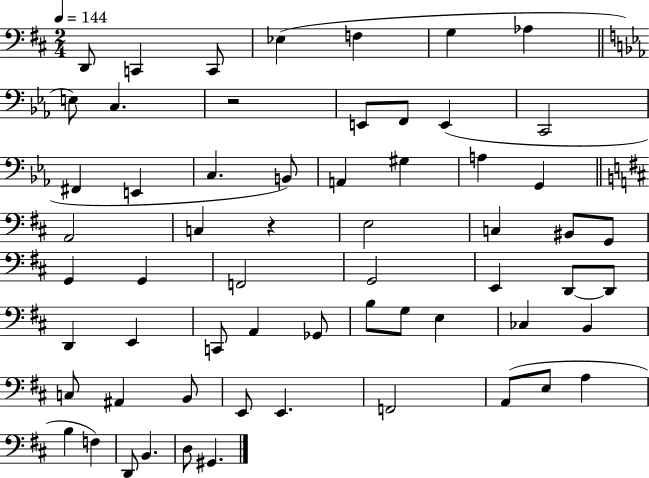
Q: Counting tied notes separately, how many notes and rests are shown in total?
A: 61